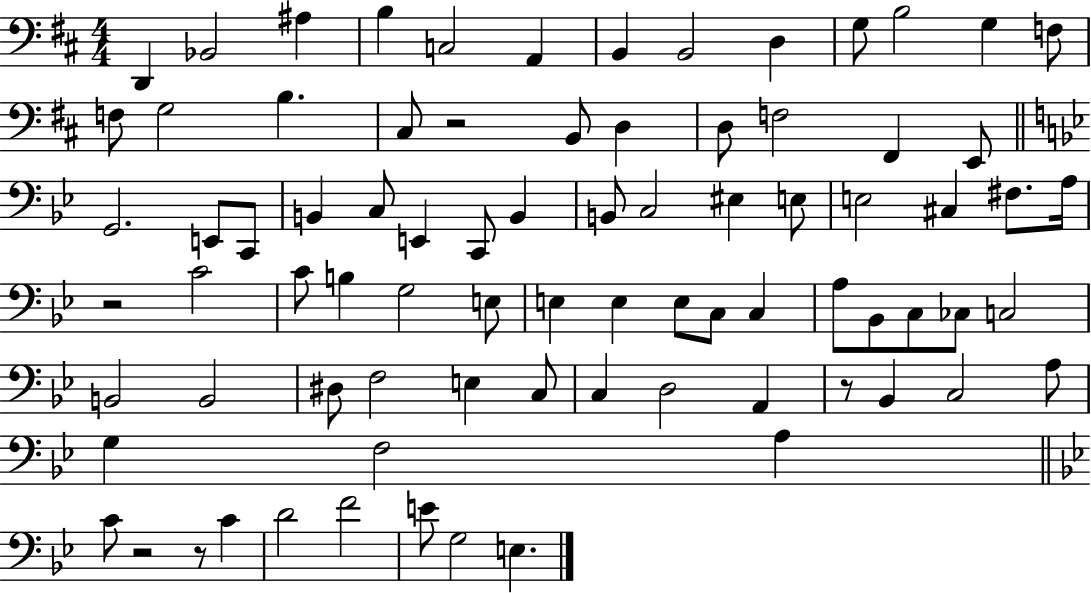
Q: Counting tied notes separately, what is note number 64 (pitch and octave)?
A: Bb2